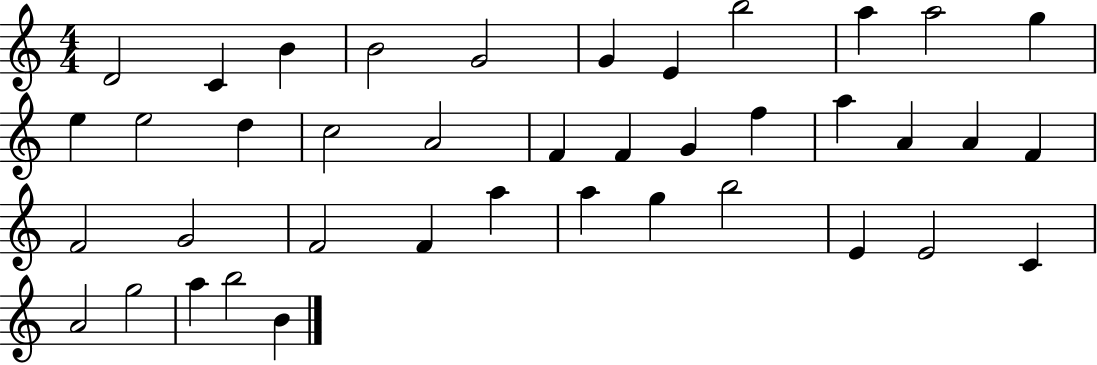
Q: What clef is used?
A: treble